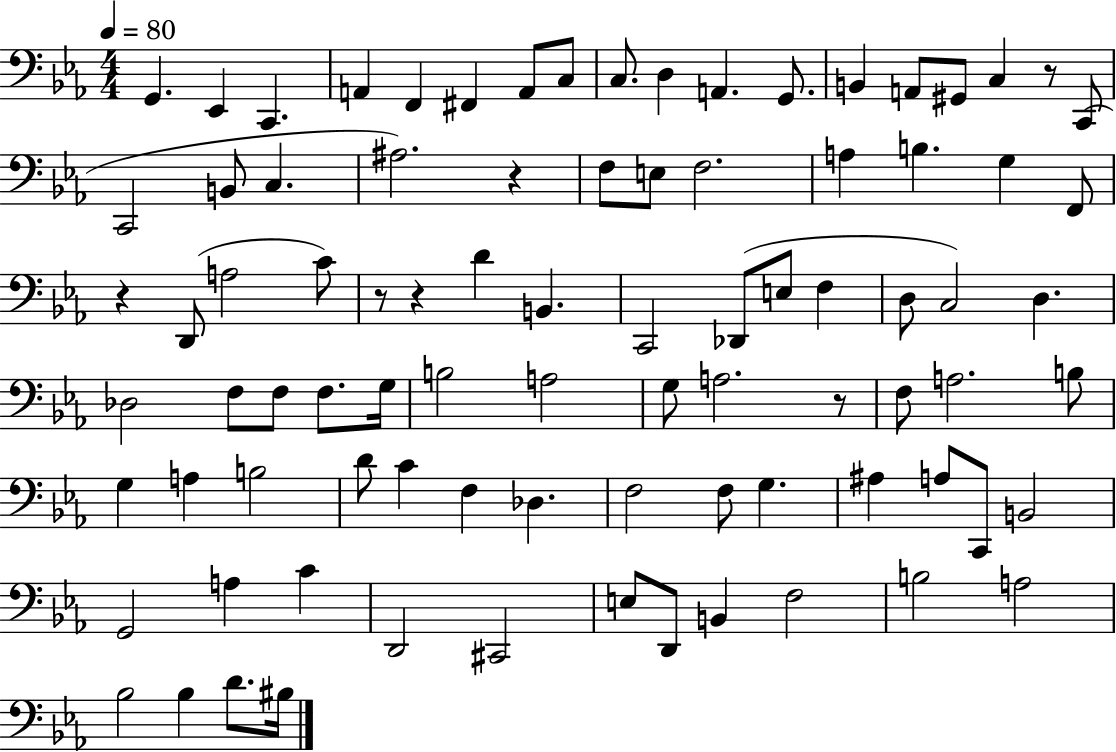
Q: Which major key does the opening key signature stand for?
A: Eb major